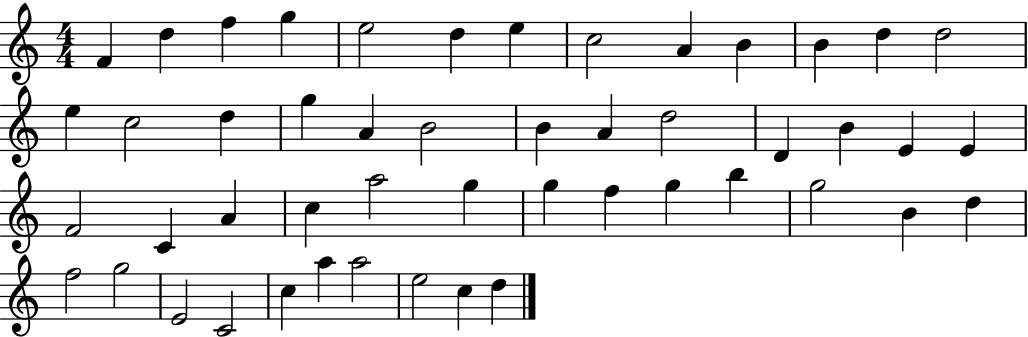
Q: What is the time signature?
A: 4/4